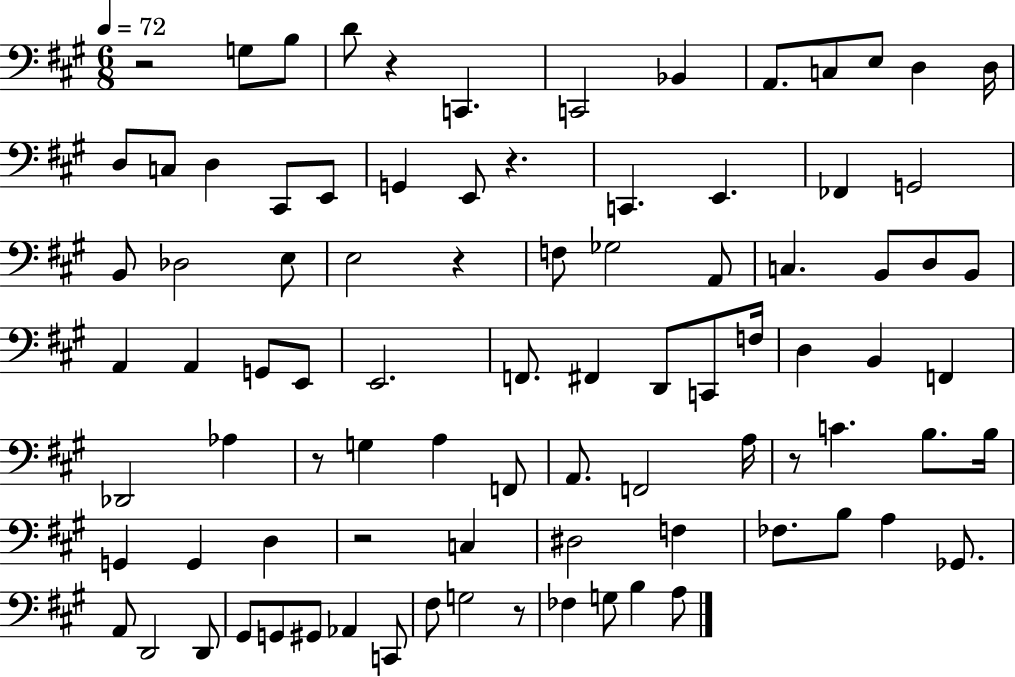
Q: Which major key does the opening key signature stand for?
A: A major